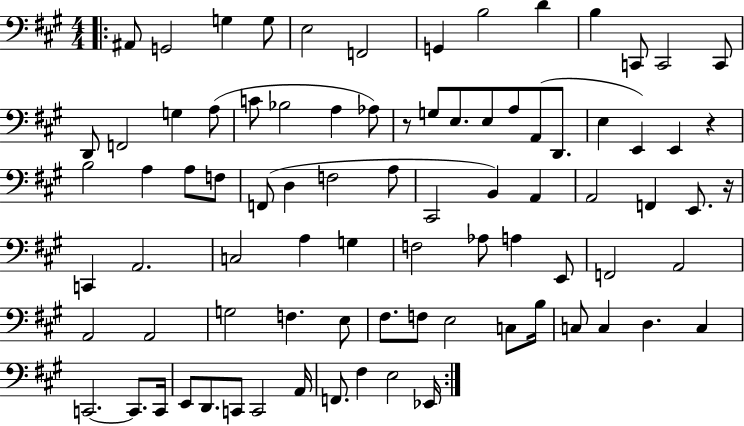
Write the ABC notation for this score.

X:1
T:
M:4/4
L:1/8
K:A clef=bass
|: ^A,, =G,,4 =G,2 =G, | E,4 =F,,4 | =G,,2 B,4 D2 | B,2 =C,, =C,,4 =C,, |
D,, =F,,4 =G,2 (A, | =C _B,4 A,2 _A,) | z =G, E,3/2 E, A, (A,, D,,3/2 | E,2 E,,2) E,,2 z2 |
B,4 A,2 A, =F, | (=F,, D,2 =F,4 A, | C,,4 B,,2) A,,2 | A,,4 =F,,2 E,,3/2 z/2 |
=C,,2 A,,6 | =C,4 A,2 =G,2 | =F,4 _A, =A,2 E,, | =F,,4 A,,4 |
A,,4 A,,4 | =G,4 =F,3 E, | F,3/2 =F, E,4 =C, B,/2 | =C, =C,2 D,3 =C,2 |
=C,,6- =C,,3/2 =C,,/2 | E,, D,,3/2 =C,, =C,,4 A,,/2 | =F,,3/2 ^F,2 E,4 _E,,/2 :|